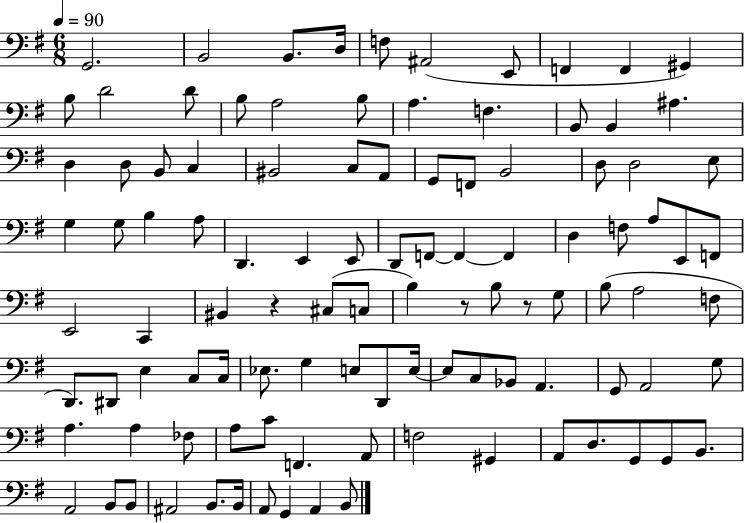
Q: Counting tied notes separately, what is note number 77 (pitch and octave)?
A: A2